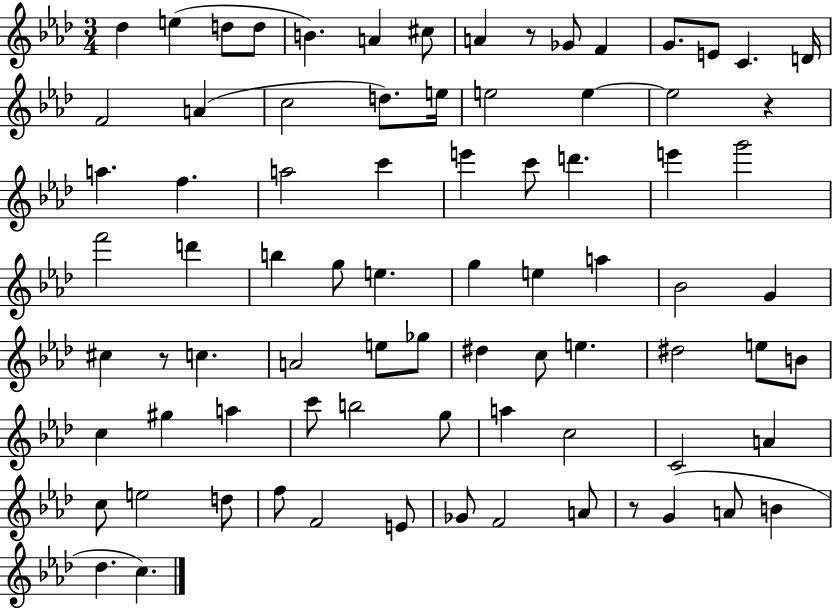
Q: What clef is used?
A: treble